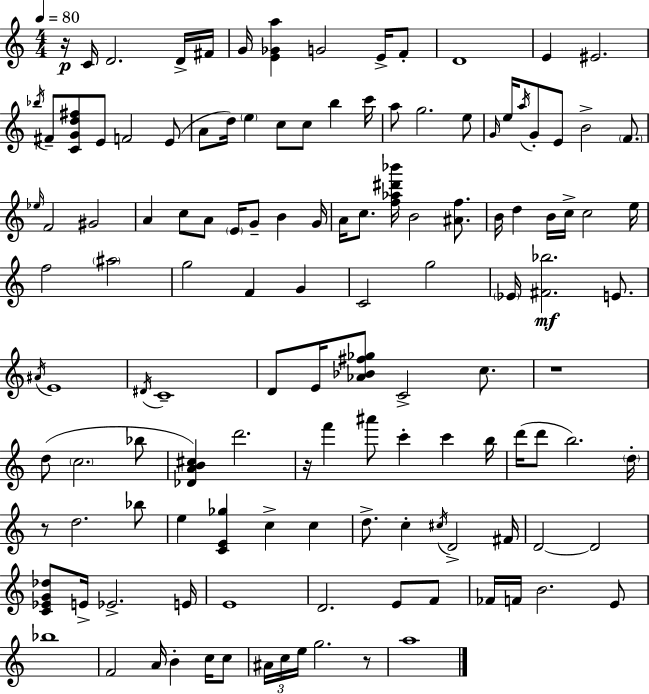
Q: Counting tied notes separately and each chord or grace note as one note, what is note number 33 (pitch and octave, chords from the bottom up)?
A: E4